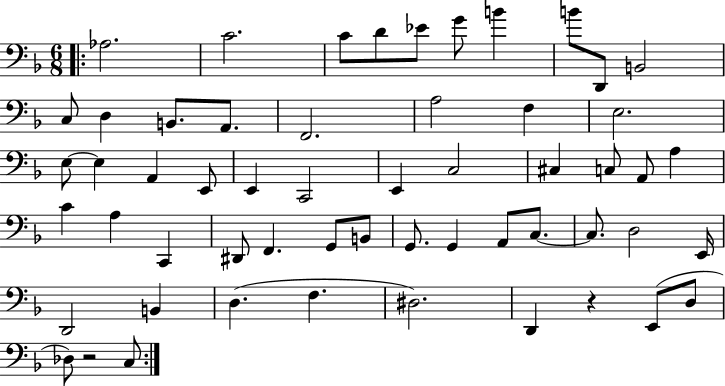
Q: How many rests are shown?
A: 2